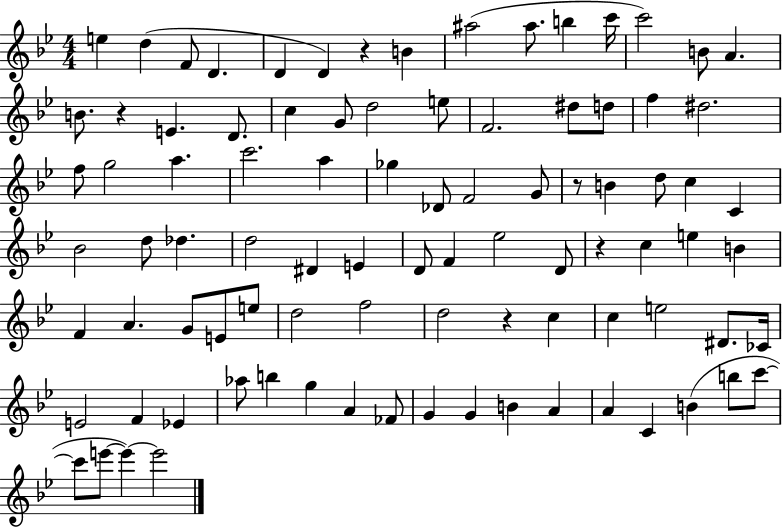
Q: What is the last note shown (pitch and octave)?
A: E6